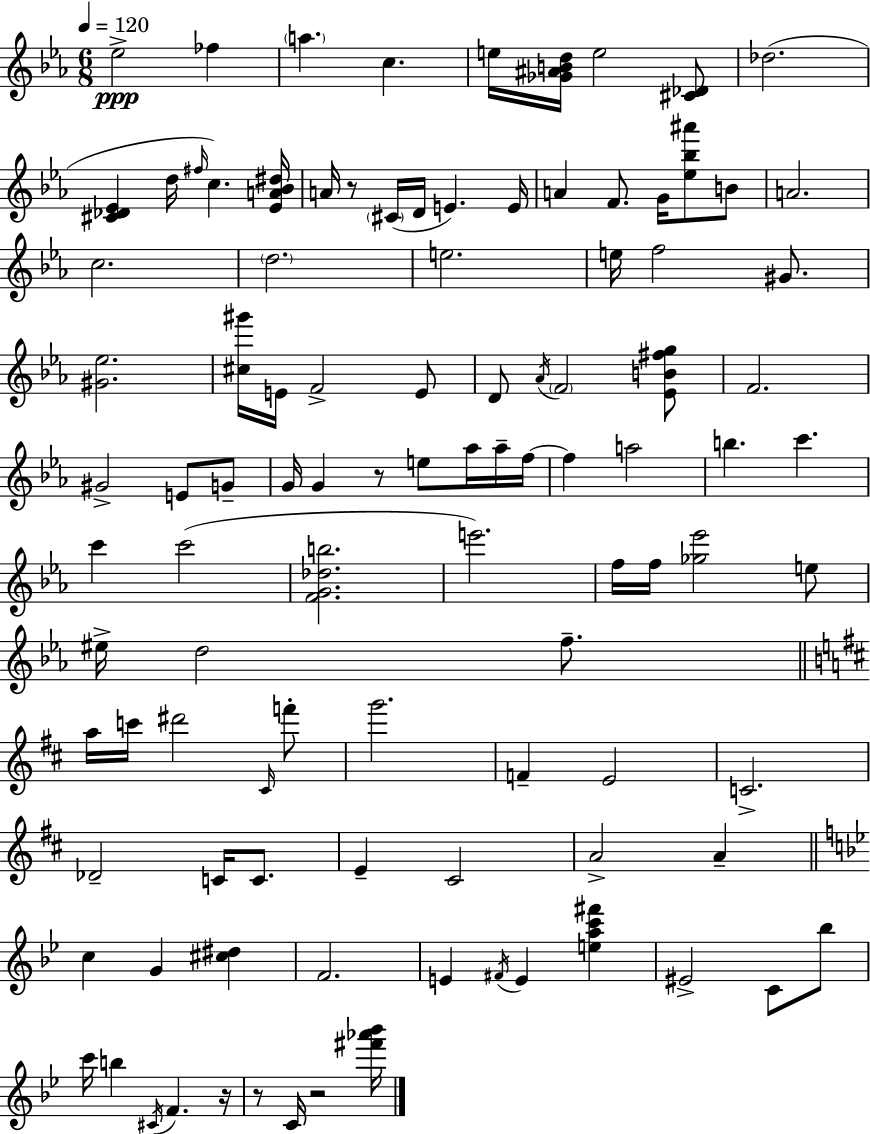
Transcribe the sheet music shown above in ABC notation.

X:1
T:
M:6/8
L:1/8
Q:1/4=120
K:Cm
!ppp!!accent!e4 _f2 | =a3 c3 | =e/2 [_G^A=Bd]/2 =e4 [^C_D] | (_d6 |
[^C_DE]2 =d/2 {^f/2} =c3) [E=AB^d]/2 | =A/2 z (^C/2 D/2 =E3) =E/2 | =A2 F3/2 G/2 [eb^a'] =B | =A6 |
c6 | d6 | =e6 | =e/2 f4 ^G3/2 |
[^Ge]6 | [^c^g']/2 =E/2 !accent!F4 =E | D {/A/2} F4 [E=B^fg] | F6 |
!accent!^G4 =E !tenuto!=G | G/2 G2 z =e a/2 !tenuto!a/2 f/2- | f2 =a4 | =b3 c'3 |
c'2 (c'4 | [FG_d=b]6 | =e'6) | f/2 f/2 [_ge']4 =e |
!accent!^e/2 d4 !tenuto!f3/2 ||
K:D
a/2 =c'/2 ^d'4 {^C/2} .=f' | g'6 | !tenuto!=F2 E4 | !accent!=C6 |
!tenuto!_D4 =C/2 =C3/2 | !tenuto!E2 C4 | !accent!A4 !tenuto!A2 ||
K:Bb
c2 G2 [^c^d]2 | F6 | =E2 {/^F/2} =E2 [=eac'^f']2 | !accent!^E4 C b |
c'/2 =b2 {/^C/2} F3 z/2 | z C/2 z4 [^f'_a'b']/2 |]